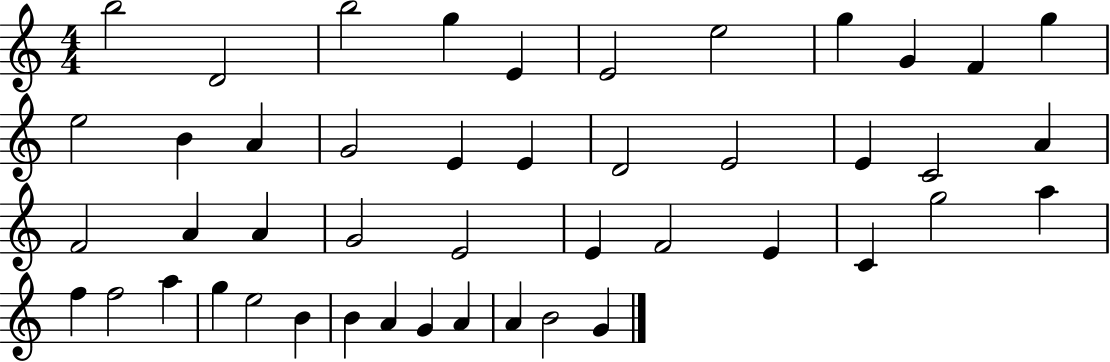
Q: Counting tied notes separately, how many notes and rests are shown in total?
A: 46